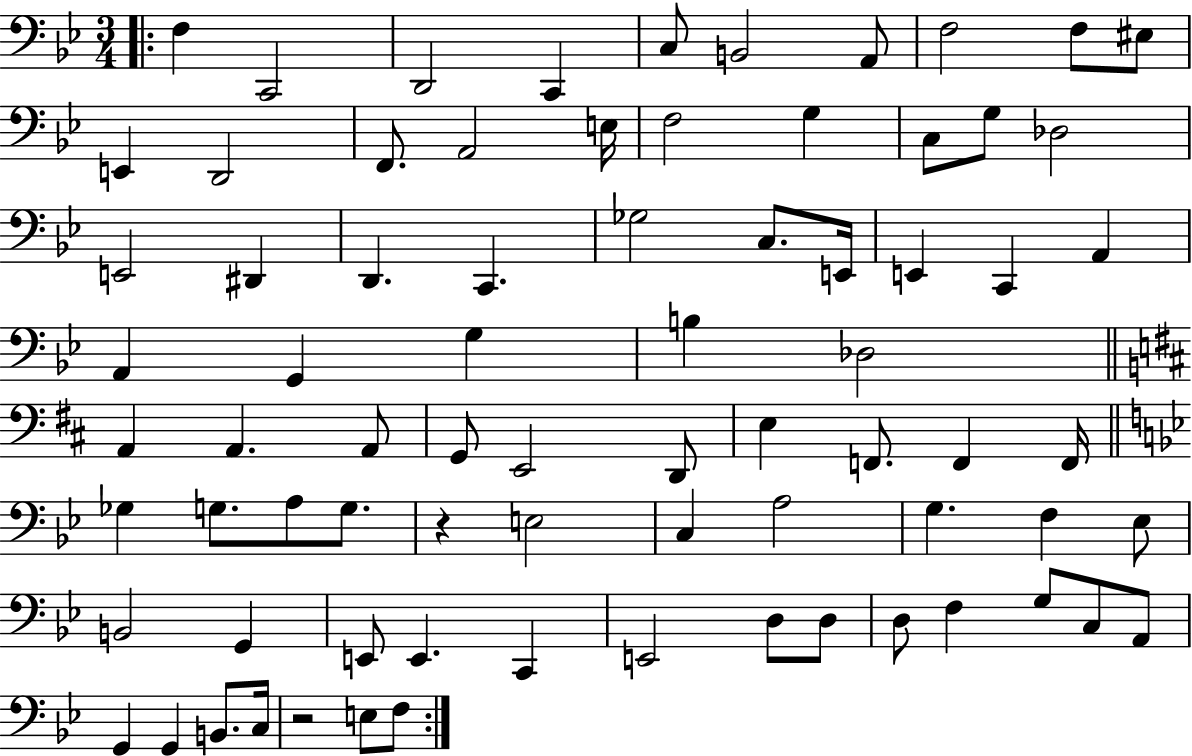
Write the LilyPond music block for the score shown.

{
  \clef bass
  \numericTimeSignature
  \time 3/4
  \key bes \major
  \repeat volta 2 { \bar ".|:" f4 c,2 | d,2 c,4 | c8 b,2 a,8 | f2 f8 eis8 | \break e,4 d,2 | f,8. a,2 e16 | f2 g4 | c8 g8 des2 | \break e,2 dis,4 | d,4. c,4. | ges2 c8. e,16 | e,4 c,4 a,4 | \break a,4 g,4 g4 | b4 des2 | \bar "||" \break \key d \major a,4 a,4. a,8 | g,8 e,2 d,8 | e4 f,8. f,4 f,16 | \bar "||" \break \key bes \major ges4 g8. a8 g8. | r4 e2 | c4 a2 | g4. f4 ees8 | \break b,2 g,4 | e,8 e,4. c,4 | e,2 d8 d8 | d8 f4 g8 c8 a,8 | \break g,4 g,4 b,8. c16 | r2 e8 f8 | }
}